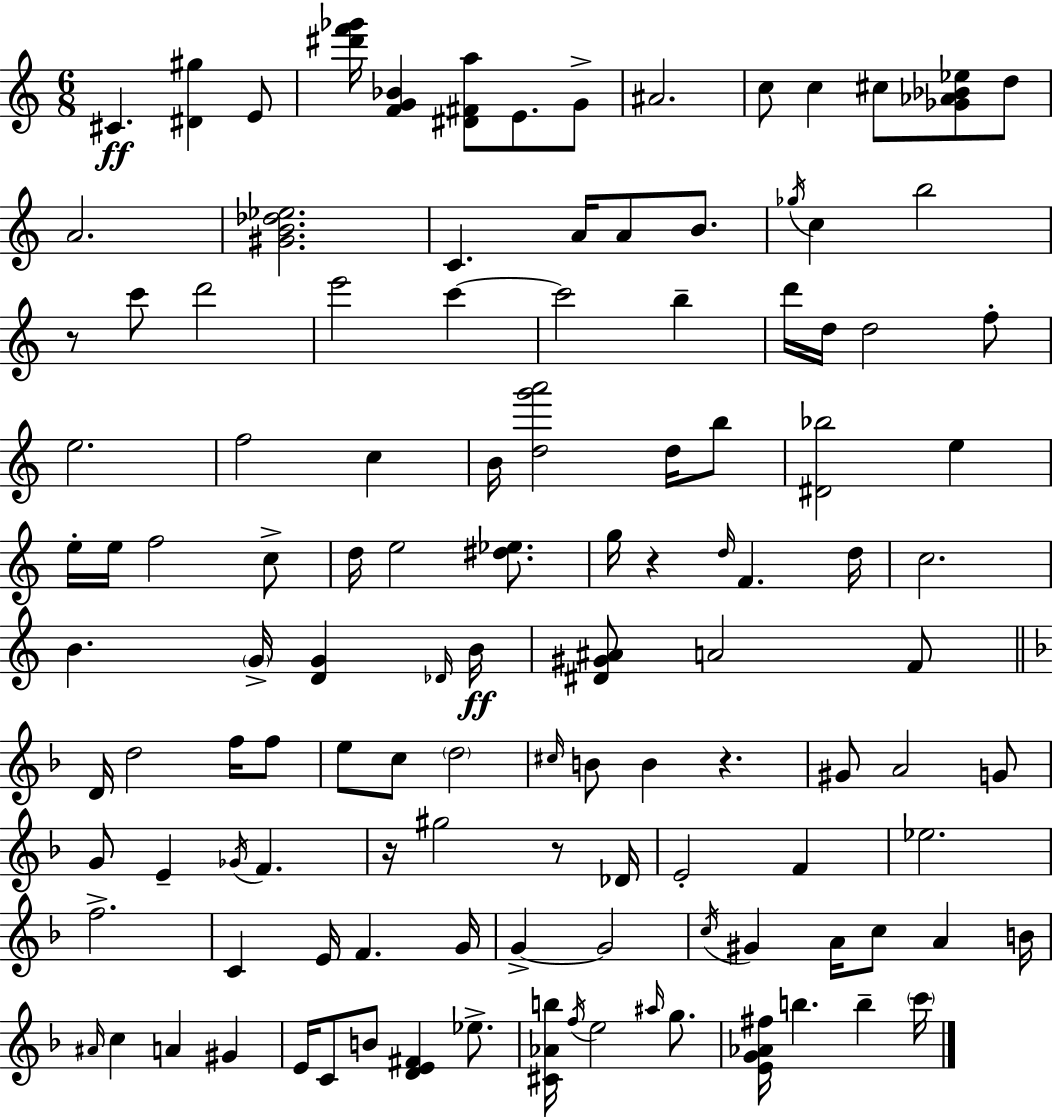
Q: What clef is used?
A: treble